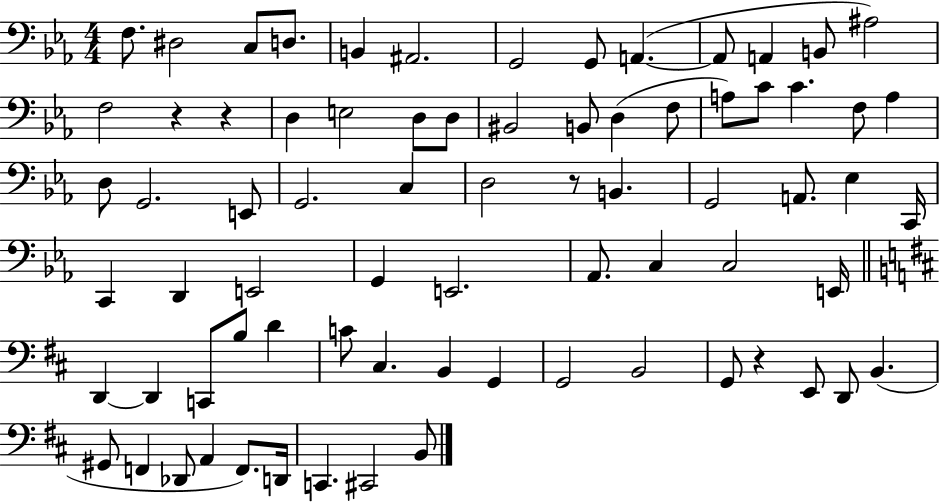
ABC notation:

X:1
T:
M:4/4
L:1/8
K:Eb clef=bass
F,3/2 ^D,4 C, =D,3/2 | =B,,2 ^A,,6 | G,,4 G,, (=A,,3- | =A,, =A,,2 =B,, ^A,4) |
F,4 z2 z2 | D,2 =E,4 D, D, | ^B,,4 =B,, (D,2 F, | =A,) C C3 F, =A,2 |
D, G,,6 =E,, | G,,6 C,2 | D,4 z =B,,3 | G,,4 =A,,3/2 E,2 C,,/2 |
C,,2 D,,2 =E,,4 | G,,2 =E,,6 | A,,3/2 C,2 C,4 =E,,/2 ||
K:D clef=bass
D,,2- D,,2 =C,, B, D2 | =C ^C,3 B,,2 G,,2 | G,,4 B,,4 | G,, z2 E,, D,, (B,,3 |
^G,, =F,,2 _D,, A,,2 =F,,3/2) =D,,/2 | =C,,3 ^C,,4 B,, |]